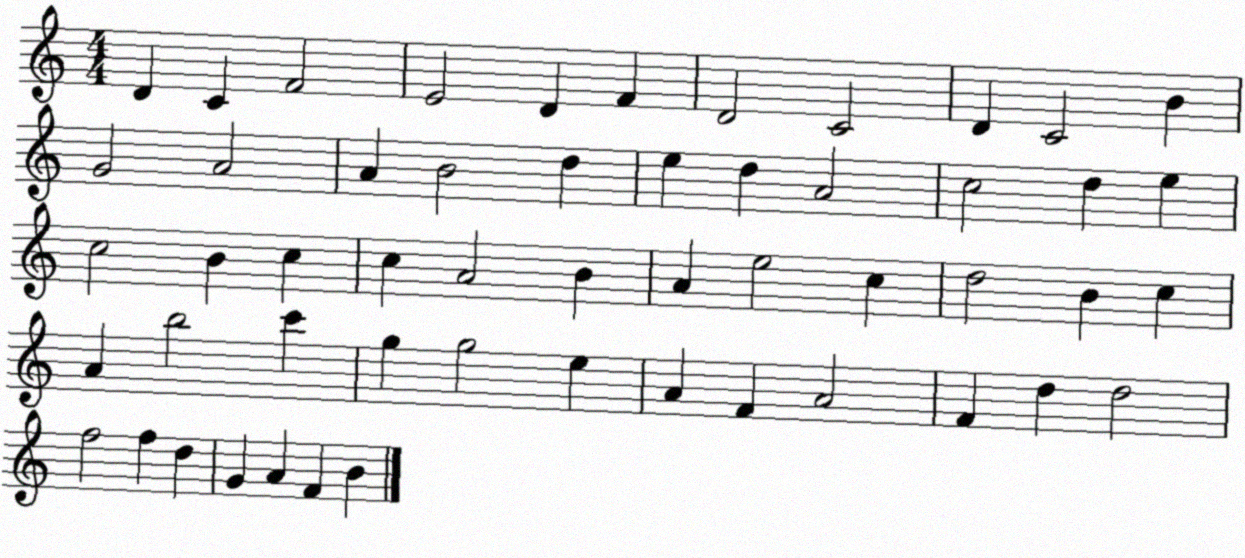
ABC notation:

X:1
T:
M:4/4
L:1/8
K:C
D2 C2 F4 | E4 D2 F2 | D4 C4 | D2 C4 B2 |
G4 A4 | A2 B4 d2 | e2 d2 A4 | c4 d2 e2 |
c4 B2 c2 | c2 A4 B2 | A2 e4 c2 | d4 B2 c2 |
A2 b4 c'2 | g2 g4 e2 | A2 F2 A4 | F2 d2 d4 |
f4 f2 d2 | G2 A2 F2 B2 |]